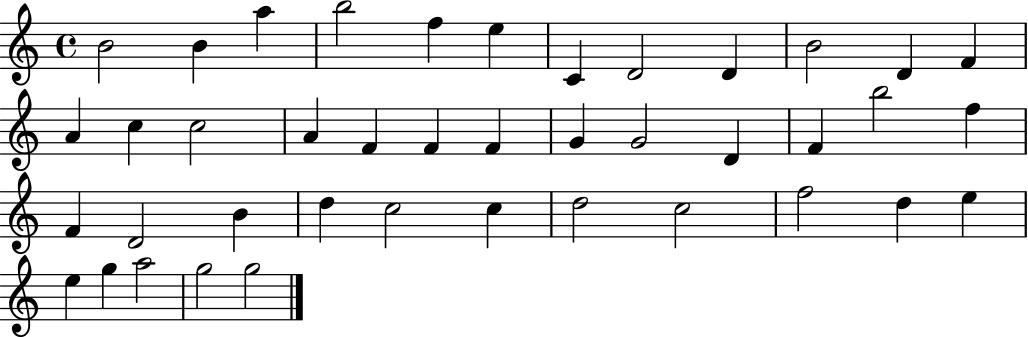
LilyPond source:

{
  \clef treble
  \time 4/4
  \defaultTimeSignature
  \key c \major
  b'2 b'4 a''4 | b''2 f''4 e''4 | c'4 d'2 d'4 | b'2 d'4 f'4 | \break a'4 c''4 c''2 | a'4 f'4 f'4 f'4 | g'4 g'2 d'4 | f'4 b''2 f''4 | \break f'4 d'2 b'4 | d''4 c''2 c''4 | d''2 c''2 | f''2 d''4 e''4 | \break e''4 g''4 a''2 | g''2 g''2 | \bar "|."
}